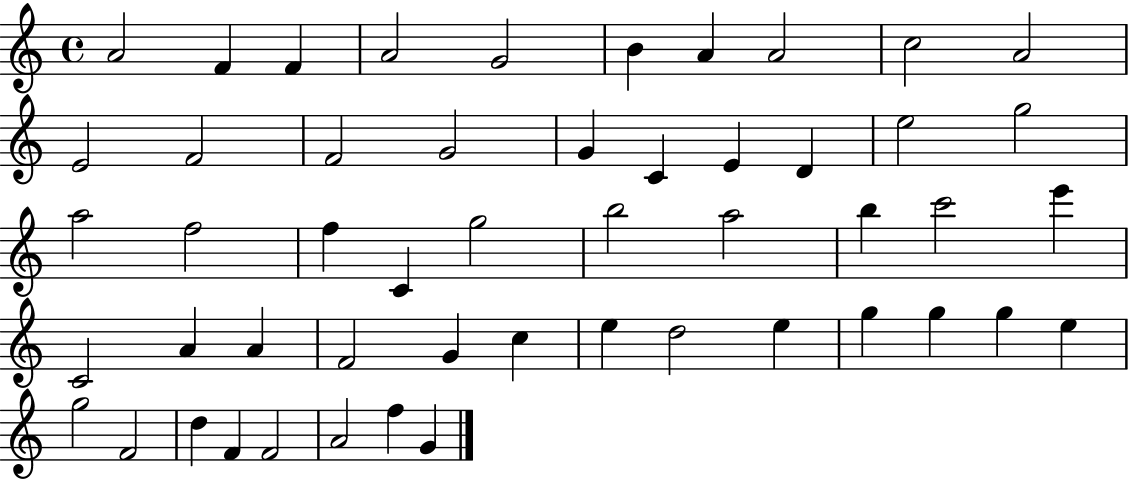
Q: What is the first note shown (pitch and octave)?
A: A4